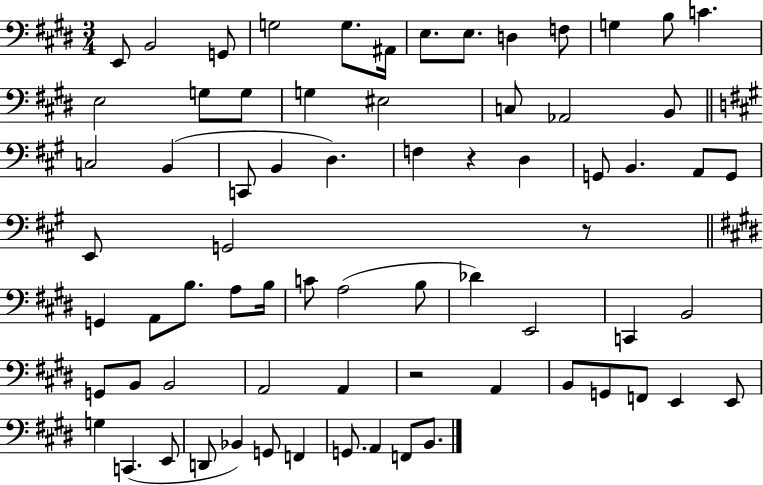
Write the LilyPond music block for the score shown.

{
  \clef bass
  \numericTimeSignature
  \time 3/4
  \key e \major
  e,8 b,2 g,8 | g2 g8. ais,16 | e8. e8. d4 f8 | g4 b8 c'4. | \break e2 g8 g8 | g4 eis2 | c8 aes,2 b,8 | \bar "||" \break \key a \major c2 b,4( | c,8 b,4 d4.) | f4 r4 d4 | g,8 b,4. a,8 g,8 | \break e,8 g,2 r8 | \bar "||" \break \key e \major g,4 a,8 b8. a8 b16 | c'8 a2( b8 | des'4) e,2 | c,4 b,2 | \break g,8 b,8 b,2 | a,2 a,4 | r2 a,4 | b,8 g,8 f,8 e,4 e,8 | \break g4 c,4.( e,8 | d,8 bes,4) g,8 f,4 | g,8. a,4 f,8 b,8. | \bar "|."
}